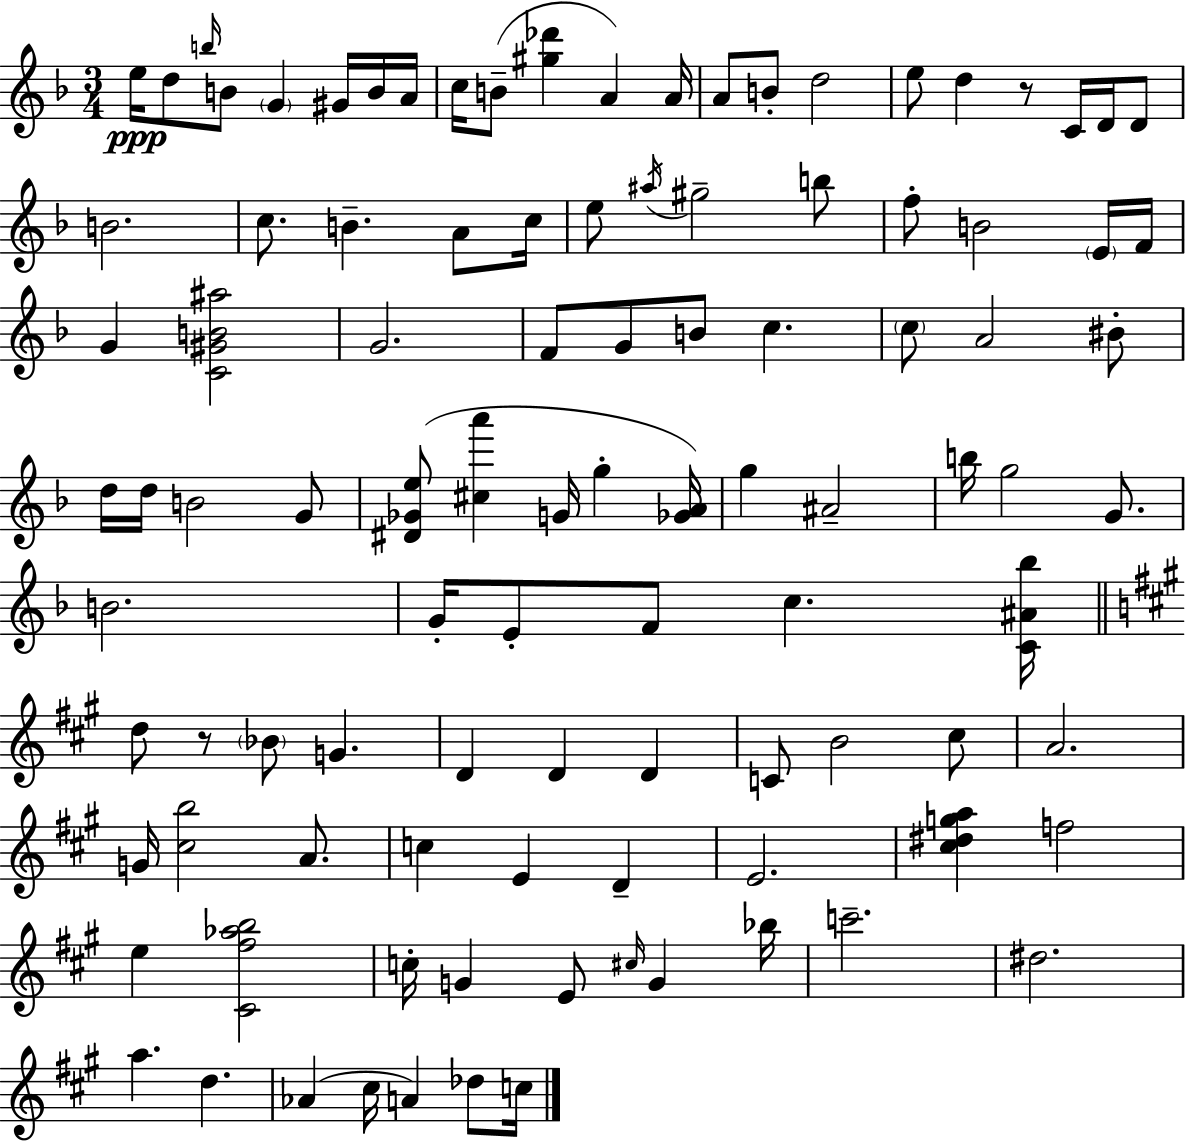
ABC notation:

X:1
T:
M:3/4
L:1/8
K:Dm
!ppp!e/2 d {=b/2} =B G2 ^G/2 =B/2 A/2 | c/2 (!tenuto!=B [^g_d']2 A2) A/2 | A .=B d4 | e d2 z C/2 D/2 D |
=B6 | c3/2 !tenuto!=B3 A c/2 | e {/^a/2} !tenuto!^g4 =b | .f =B4 E/2 F/2 |
G2 [C^G=B^a]4 | G6 | F G =B c3 | c A4 .^B |
d/2 d/2 =B4 G | ([^D_Ge] [^ca']2 =G/2 .=g2 [_GA]/2) | g2 !tenuto!^A4 | =b/2 g4 G3/2 |
=B6 | .G/2 .E F c3 [C^Ab]/2 ||
K:A
d z _B =G3 | D2 D2 D2 | =C B4 ^c | A6 |
=G/2 [cb]4 A3/2 | =c2 E2 !tenuto!D2 | E6 | [c^d=ga]2 =f4 |
e2 [Cf_ab]4 | .=c/2 =G2 E {^c/2} =G2 _b/2 | !tenuto!=c'6 | ^d6 |
a3 d3 | (_A2 c/2 =A2) _d =c/2 |]